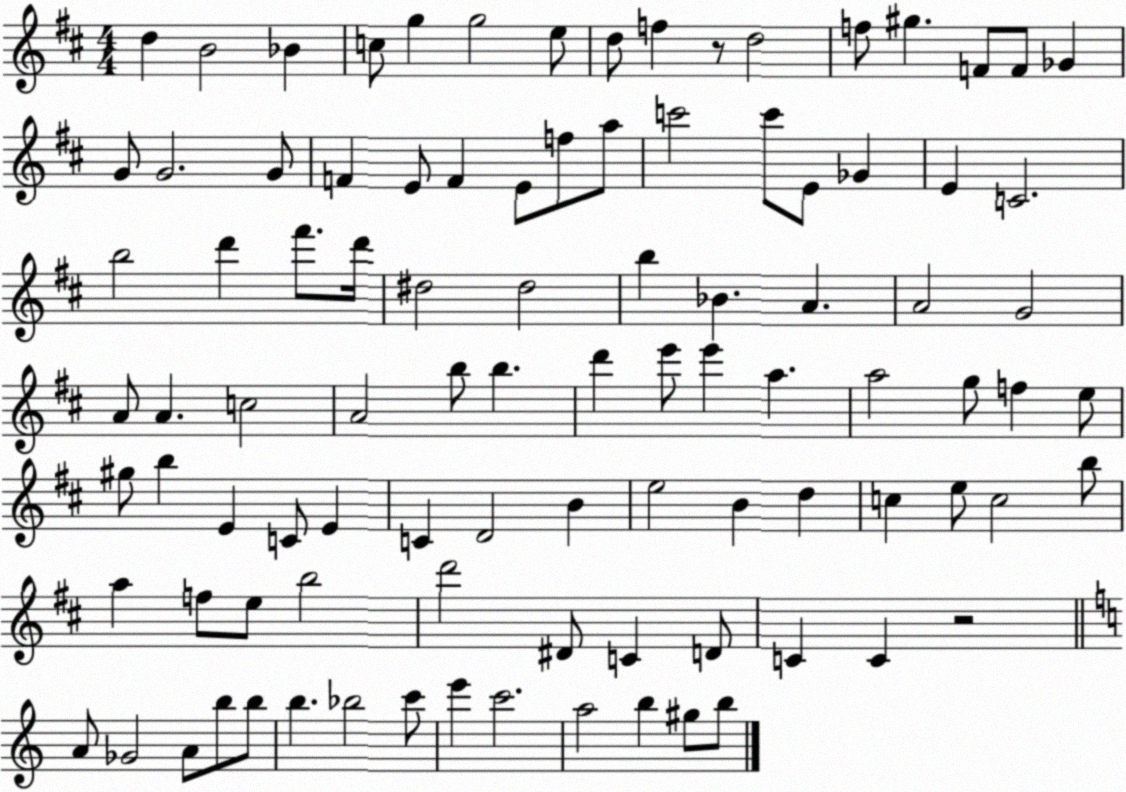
X:1
T:
M:4/4
L:1/8
K:D
d2 B4 _B2 | =c g2 g4 e | d =f2 z d4 | =f ^g3 =F =F _G2 |
G G6 G | =F2 E =F2 E =f a | =c'4 =c' E _G2 | E2 =C6 |
b4 d'2 f'3/2 d'/2 | ^d4 ^d4 | b2 _B3 A3 | A4 G4 |
A A3 =c4 | A4 b b3 | d'2 e' e'2 a3 | a4 g =f2 e |
^g b2 E2 =C E2 | =C2 D4 B2 | e4 B2 d2 | =c2 e =c4 b |
a2 =f e b4 | d'4 ^D =C2 =D | =C2 =C2 z4 ||
K:Am
A _G4 A b b | b3 _b4 c' | e'2 c'6 | a4 b2 ^g b |]